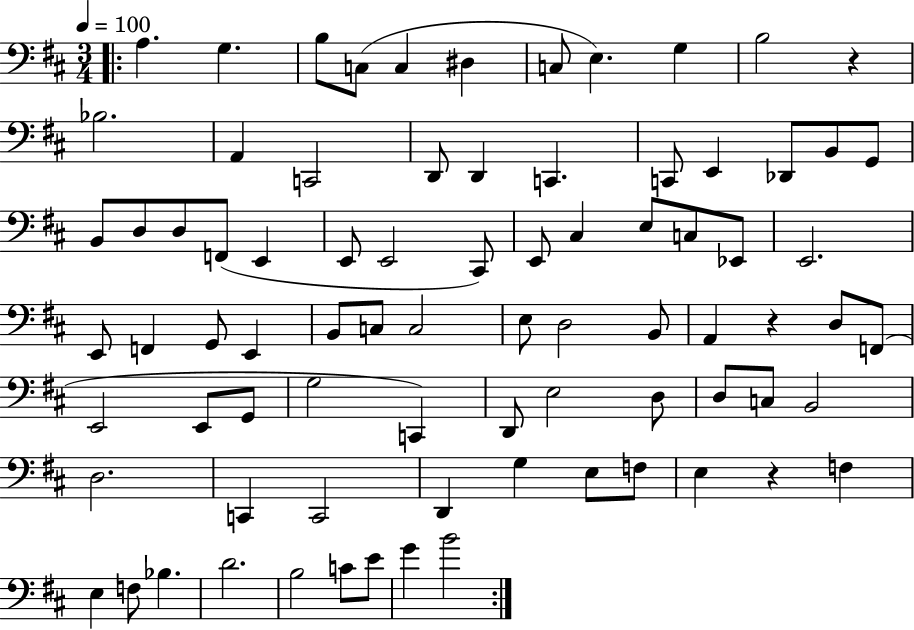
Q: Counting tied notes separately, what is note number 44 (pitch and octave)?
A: D3